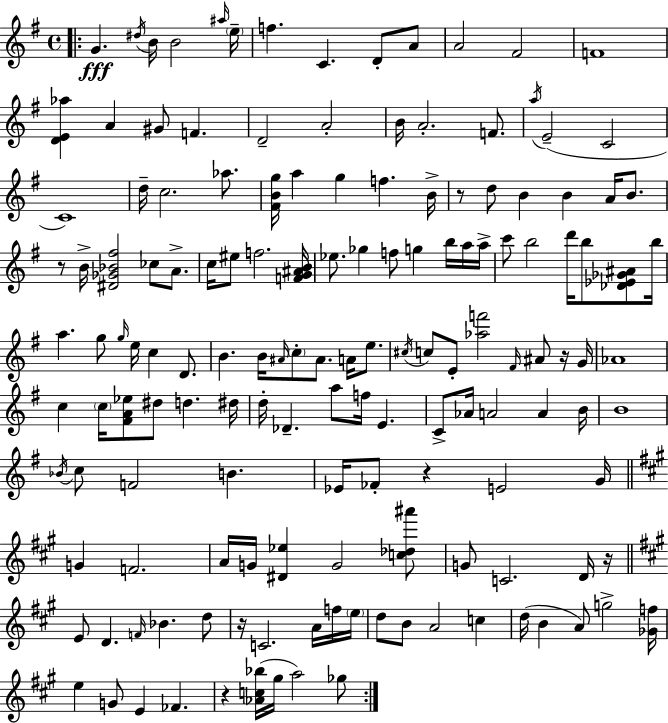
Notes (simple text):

G4/q. {D#5/s} B4/s B4/h {A#5/s} E5/s F5/q. C4/q. D4/e A4/e A4/h F#4/h F4/w [D4,E4,Ab5]/q A4/q G#4/e F4/q. D4/h A4/h B4/s A4/h. F4/e. {A5/s} E4/h C4/h C4/w D5/s C5/h. Ab5/e. [F#4,B4,G5]/s A5/q G5/q F5/q. B4/s R/e D5/e B4/q B4/q A4/s B4/e. R/e B4/s [D#4,Gb4,Bb4,F#5]/h Cb5/e A4/e. C5/s E#5/e F5/h. [F4,G4,A#4,B4]/s Eb5/e. Gb5/q F5/e G5/q B5/s A5/s A5/s C6/e B5/h D6/s B5/e [Db4,Eb4,Gb4,A#4]/e B5/s A5/q. G5/e {G5/s} E5/s C5/q D4/e. B4/q. B4/s {A#4/s} C5/e A#4/e. A4/s E5/e. {C#5/s} C5/e E4/e [Ab5,F6]/h {F#4/s} A#4/e R/s G4/s Ab4/w C5/q C5/s [F#4,A4,Eb5]/e D#5/e D5/q. D#5/s D5/s Db4/q. A5/e F5/s E4/q. C4/e Ab4/s A4/h A4/q B4/s B4/w {Bb4/s} C5/e F4/h B4/q. Eb4/s Fb4/e R/q E4/h G4/s G4/q F4/h. A4/s G4/s [D#4,Eb5]/q G4/h [C5,Db5,A#6]/e G4/e C4/h. D4/s R/s E4/e D4/q. {F4/s} Bb4/q. D5/e R/s C4/h. A4/s F5/s E5/s D5/e B4/e A4/h C5/q D5/s B4/q A4/e G5/h [Gb4,F5]/s E5/q G4/e E4/q Fb4/q. R/q [Ab4,C5,Bb5]/s G#5/s A5/h Gb5/e